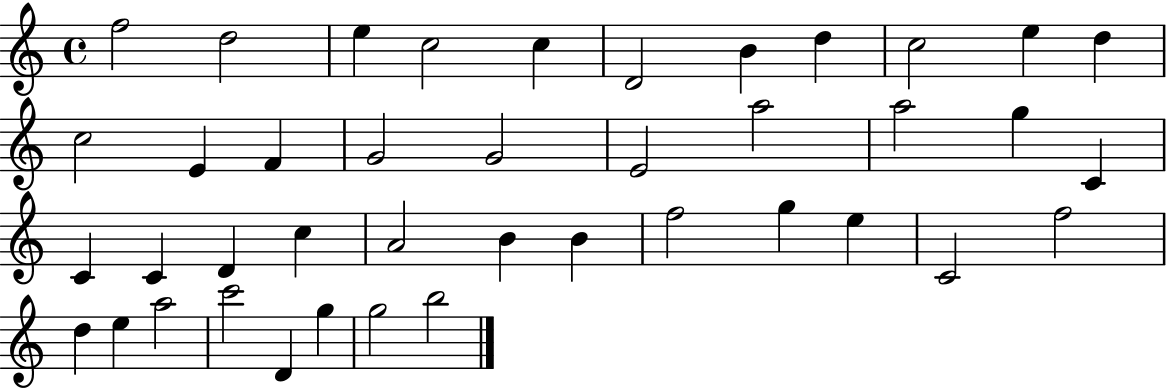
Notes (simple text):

F5/h D5/h E5/q C5/h C5/q D4/h B4/q D5/q C5/h E5/q D5/q C5/h E4/q F4/q G4/h G4/h E4/h A5/h A5/h G5/q C4/q C4/q C4/q D4/q C5/q A4/h B4/q B4/q F5/h G5/q E5/q C4/h F5/h D5/q E5/q A5/h C6/h D4/q G5/q G5/h B5/h